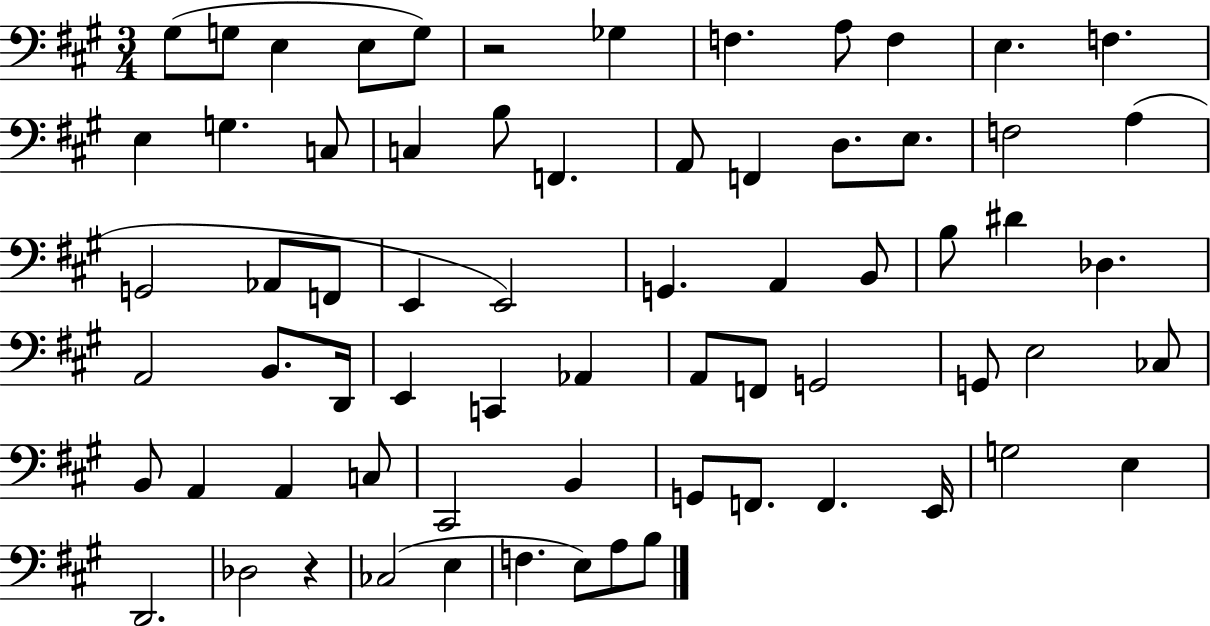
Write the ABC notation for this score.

X:1
T:
M:3/4
L:1/8
K:A clef=bass
(G, =G, E,2 E, =G,) | z4 _G,2 | =F,3 A, =F,2 | E,3 =F,3 |
E,2 =G,3 =C, | =C,2 B, =F,,3 | A,, =F,,2 D,3/2 E,3/2 | =F,4 (A,2 |
=G,,4 _A,, =F,, | E,,2 E,,4) | =G,,3 A,,2 B,, | B, ^D2 _D,3 |
A,,4 B,,3/2 D,,/2 | E,,2 =C,,2 _A,,2 | A,, =F,, =G,,4 | =G,, E,4 _C, |
B,, A,,2 A,,2 =C, | C,,4 B,,2 | =G,, =F,,3/2 =F,,3 E,,/2 | =G,4 E,2 |
D,,6 | _D,4 z2 | (_C,4 E,2 | =F,3 E,) A, B, |]